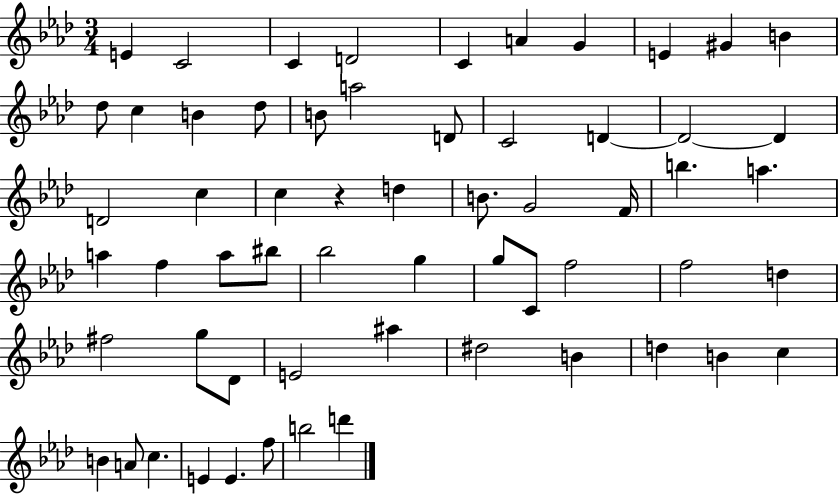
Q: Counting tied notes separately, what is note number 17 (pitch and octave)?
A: D4